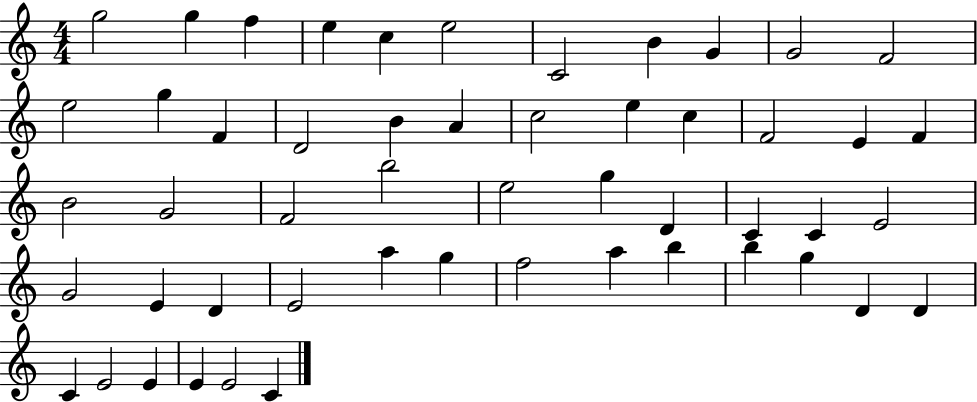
X:1
T:
M:4/4
L:1/8
K:C
g4 g2 f2 | e2 c2 e4 | C4 B2 G2 | G4 F4 |
e4 g2 F2 | D4 B2 A2 | c4 e2 c2 | F4 E2 F2 |
B4 G4 | F4 b4 | e4 g2 D2 | C2 C2 E4 |
G4 E2 D2 | E4 a2 g2 | f4 a2 b2 | b2 g2 D2 D2 |
C2 E4 E2 | E2 E4 C2 |]